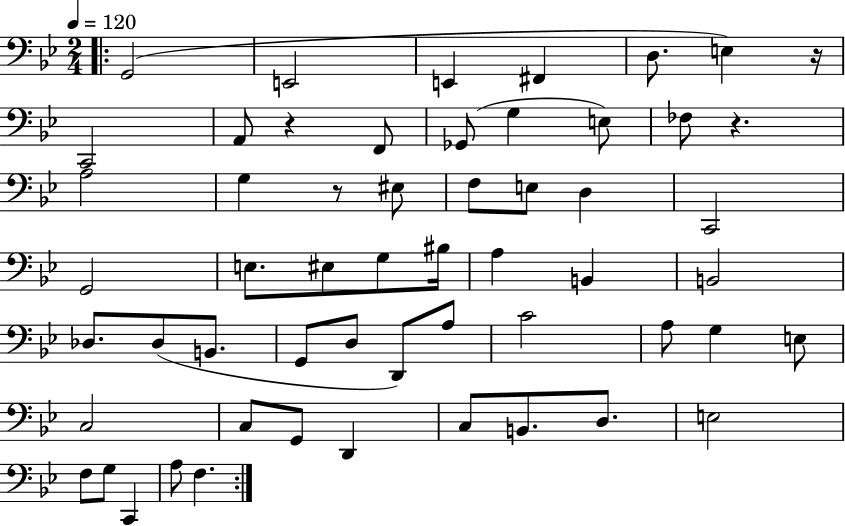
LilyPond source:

{
  \clef bass
  \numericTimeSignature
  \time 2/4
  \key bes \major
  \tempo 4 = 120
  \repeat volta 2 { \bar ".|:" g,2( | e,2 | e,4 fis,4 | d8. e4) r16 | \break c,2 | a,8 r4 f,8 | ges,8( g4 e8) | fes8 r4. | \break a2 | g4 r8 eis8 | f8 e8 d4 | c,2 | \break g,2 | e8. eis8 g8 bis16 | a4 b,4 | b,2 | \break des8. des8( b,8. | g,8 d8 d,8) a8 | c'2 | a8 g4 e8 | \break c2 | c8 g,8 d,4 | c8 b,8. d8. | e2 | \break f8 g8 c,4 | a8 f4. | }
}